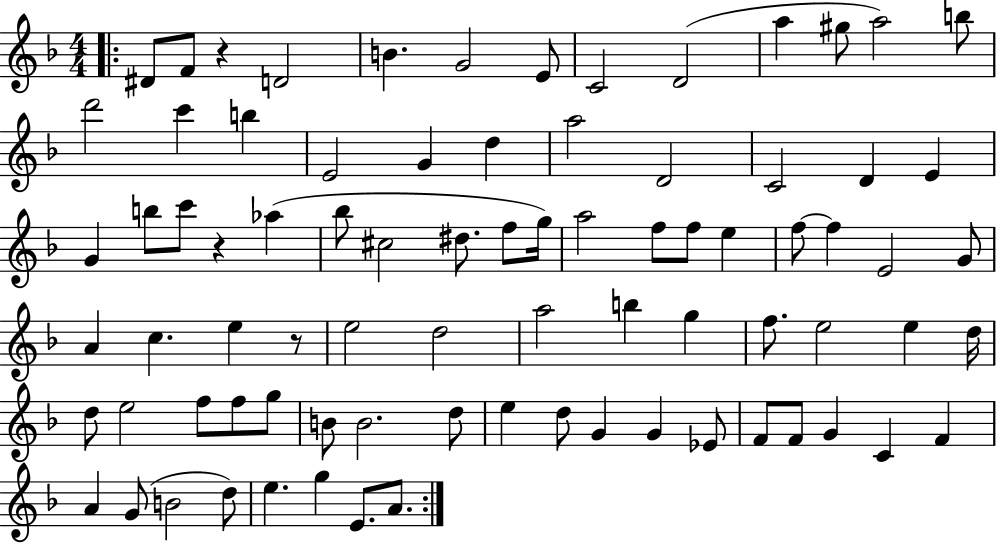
X:1
T:
M:4/4
L:1/8
K:F
|: ^D F z2 =D4 | =B3 G4 E | C4 (D4 | a2 ^g a4) =b |
d'4 c'2 =b2 | E4 G2 d2 | a4 D4 | C4 D2 E2 |
G2 =b c' z2 (_a2 | b ^c4 ^d3/2 f g/2) | a4 f f e2 | f- f2 E4 G |
A2 c3 e2 z | e4 d4 | a4 =b2 g2 | f3/2 e4 e2 d/2 |
d e4 f f g | =B =B6 d | e2 d G2 G2 _E | F F G2 C2 F2 |
A2 (G =B4 d) | e3 g2 E3/2 A3/2 :|